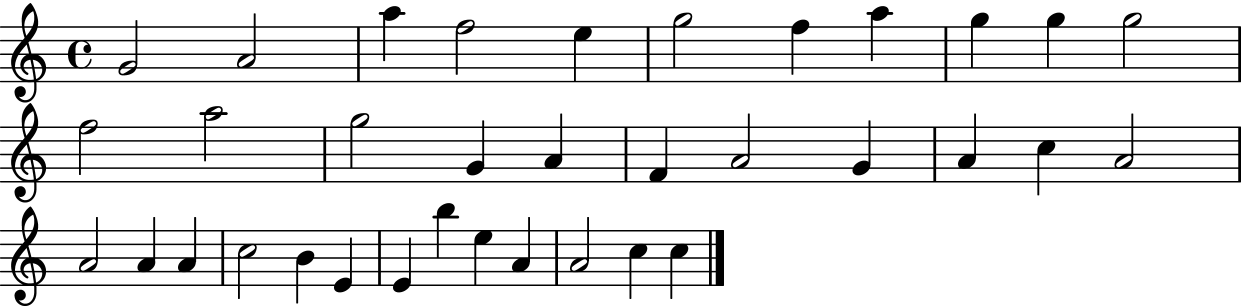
X:1
T:
M:C
L:1/8
K:C
G4 A4 | a2 f4 e2 | g4 f2 a2 | g2 g2 g4 |
f4 a4 | g4 G2 A2 | F2 A4 G2 | A2 c2 A4 |
A4 A2 A2 | c4 B2 E2 | E2 b2 e2 A2 | A4 c2 c2 |]